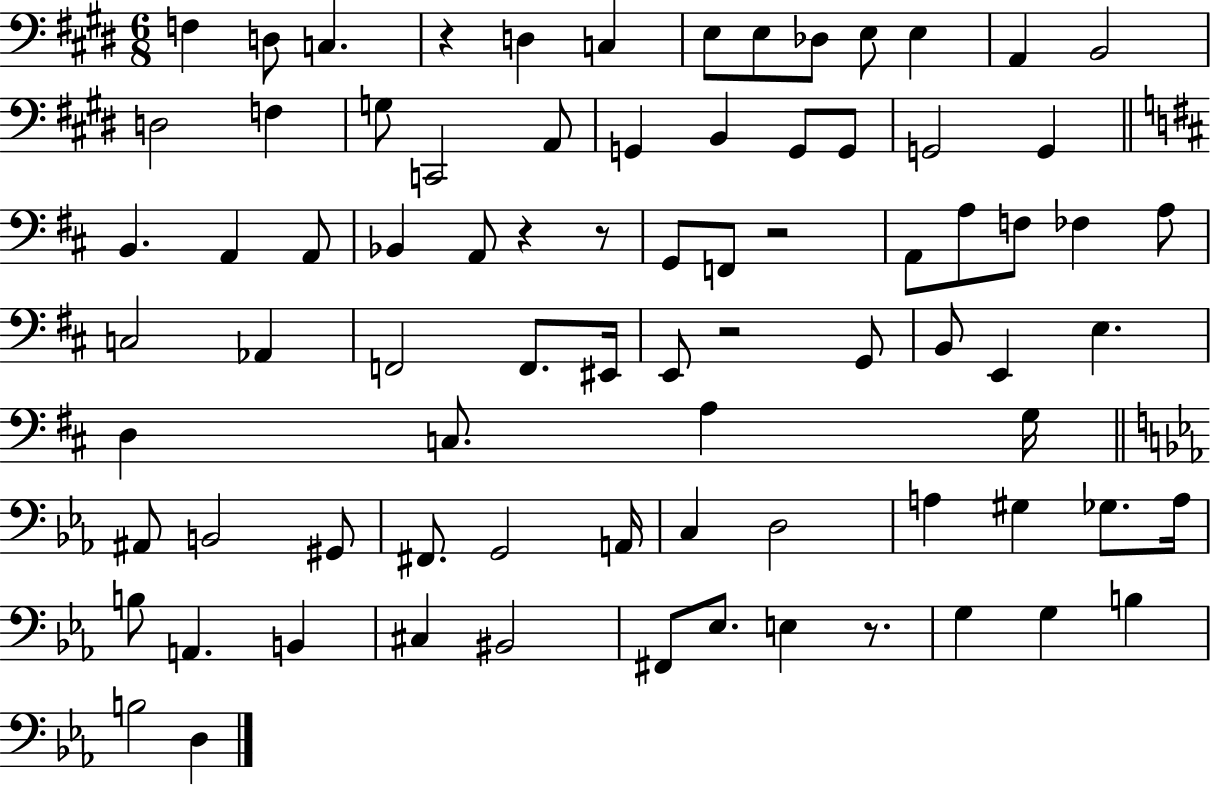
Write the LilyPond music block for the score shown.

{
  \clef bass
  \numericTimeSignature
  \time 6/8
  \key e \major
  f4 d8 c4. | r4 d4 c4 | e8 e8 des8 e8 e4 | a,4 b,2 | \break d2 f4 | g8 c,2 a,8 | g,4 b,4 g,8 g,8 | g,2 g,4 | \break \bar "||" \break \key d \major b,4. a,4 a,8 | bes,4 a,8 r4 r8 | g,8 f,8 r2 | a,8 a8 f8 fes4 a8 | \break c2 aes,4 | f,2 f,8. eis,16 | e,8 r2 g,8 | b,8 e,4 e4. | \break d4 c8. a4 g16 | \bar "||" \break \key ees \major ais,8 b,2 gis,8 | fis,8. g,2 a,16 | c4 d2 | a4 gis4 ges8. a16 | \break b8 a,4. b,4 | cis4 bis,2 | fis,8 ees8. e4 r8. | g4 g4 b4 | \break b2 d4 | \bar "|."
}